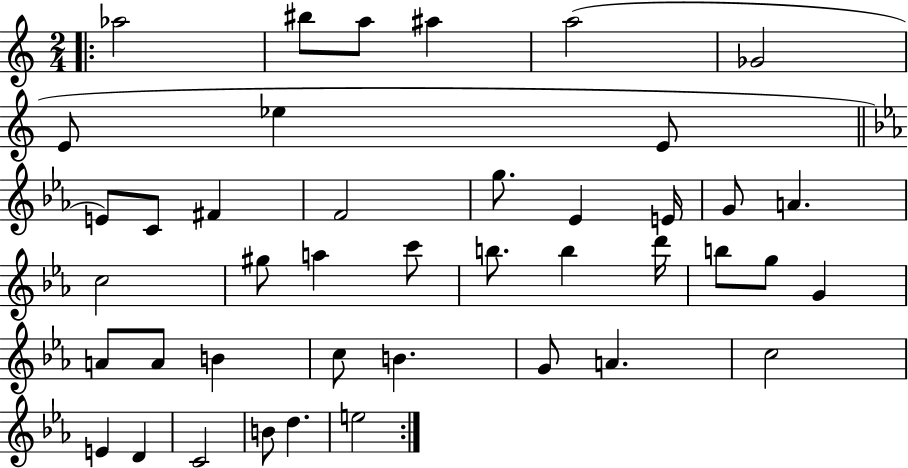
Ab5/h B#5/e A5/e A#5/q A5/h Gb4/h E4/e Eb5/q E4/e E4/e C4/e F#4/q F4/h G5/e. Eb4/q E4/s G4/e A4/q. C5/h G#5/e A5/q C6/e B5/e. B5/q D6/s B5/e G5/e G4/q A4/e A4/e B4/q C5/e B4/q. G4/e A4/q. C5/h E4/q D4/q C4/h B4/e D5/q. E5/h